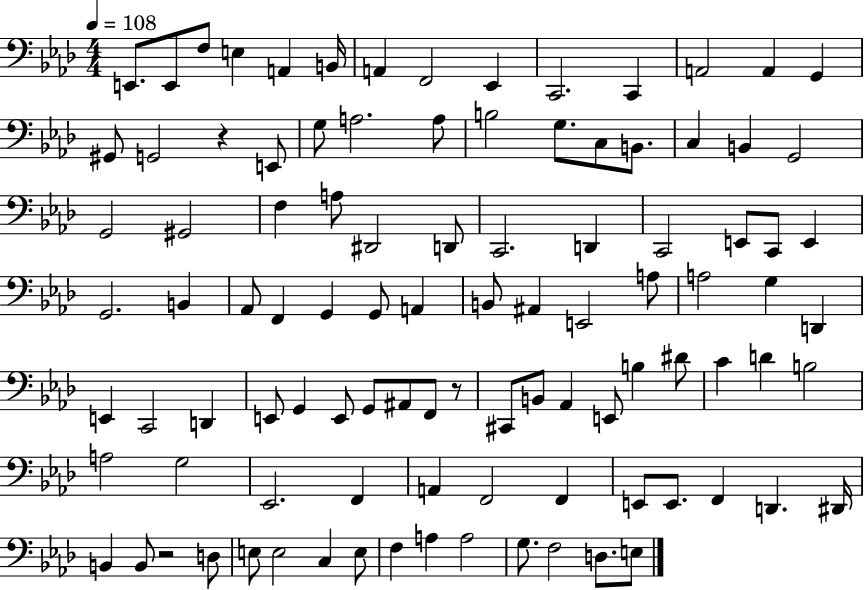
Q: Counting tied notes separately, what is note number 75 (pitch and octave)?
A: F2